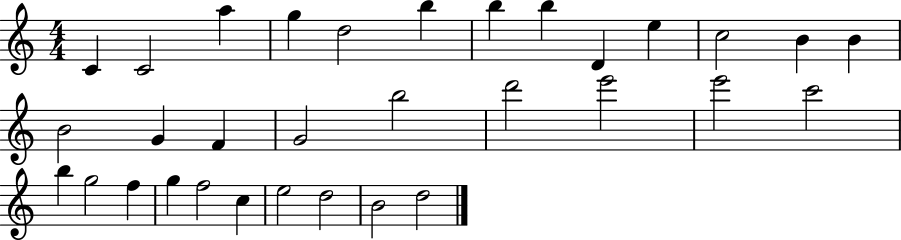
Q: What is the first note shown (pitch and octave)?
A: C4